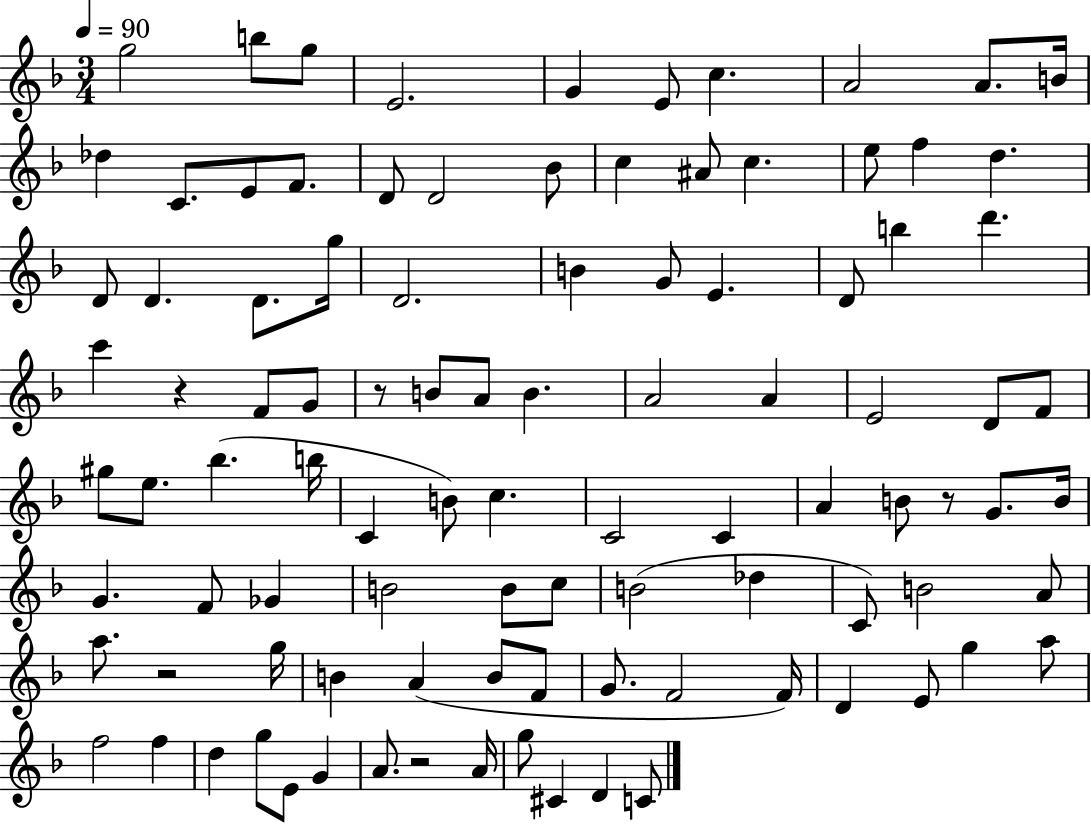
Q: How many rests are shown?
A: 5